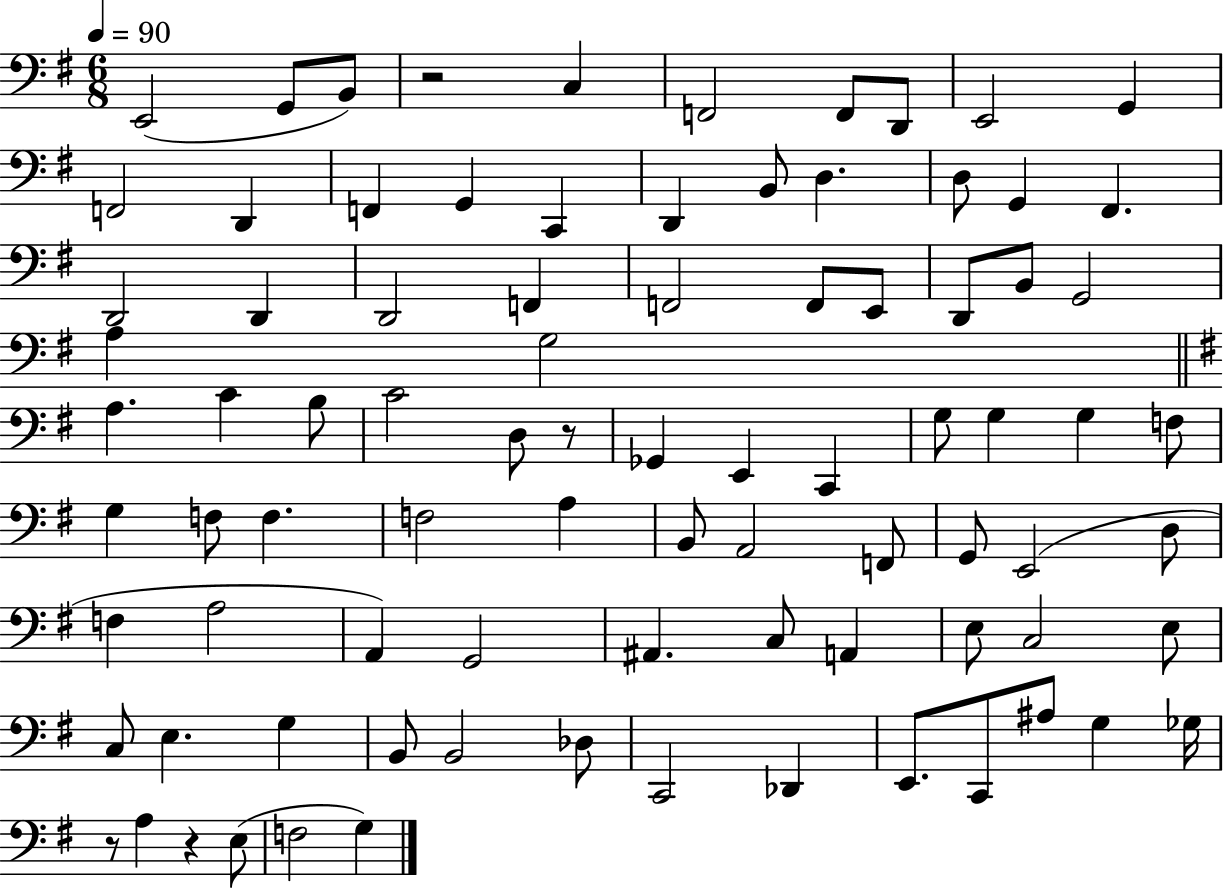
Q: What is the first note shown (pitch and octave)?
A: E2